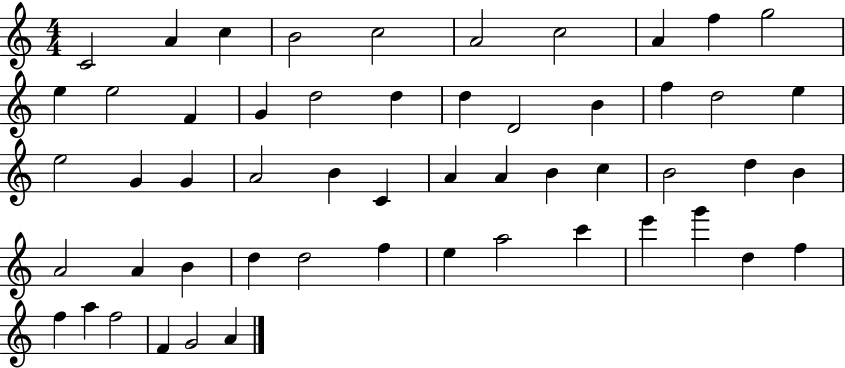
X:1
T:
M:4/4
L:1/8
K:C
C4 A2 c2 | B4 c4 | A4 c4 | A2 f2 g4 |
e2 e4 F2 | G2 d4 d2 | d2 D4 B2 | f2 d4 e2 |
e4 G2 G2 | A4 B2 C2 | A2 A2 B2 c2 | B4 d2 B2 |
A4 A2 B2 | d2 d4 f2 | e2 a4 c'2 | e'2 g'2 d2 f2 |
f2 a2 f4 | F2 G4 A2 |]